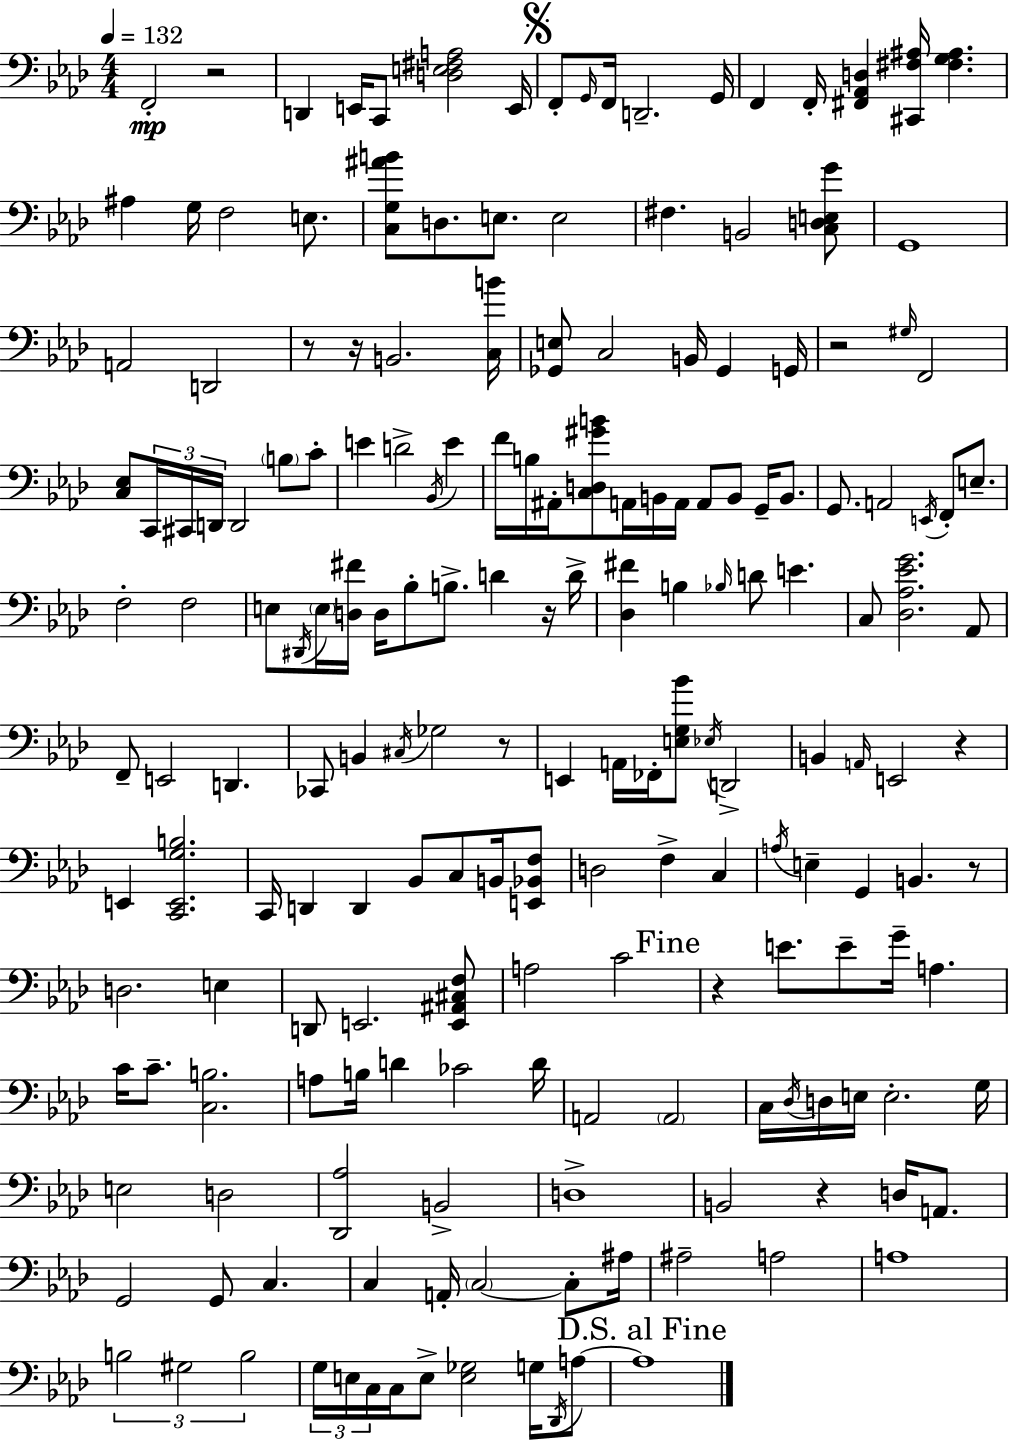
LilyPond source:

{
  \clef bass
  \numericTimeSignature
  \time 4/4
  \key f \minor
  \tempo 4 = 132
  f,2-.\mp r2 | d,4 e,16 c,8 <d e fis a>2 e,16 | \mark \markup { \musicglyph "scripts.segno" } f,8-. \grace { g,16 } f,16 d,2.-- g,16 | f,4 f,16-. <fis, aes, d>4 <cis, fis ais>16 <fis g ais>4. | \break ais4 g16 f2 e8. | <c g ais' b'>8 d8. e8. e2 | fis4. b,2 <c d e g'>8 | g,1 | \break a,2 d,2 | r8 r16 b,2. <c b'>16 | <ges, e>8 c2 b,16 ges,4 g,16 | r2 \grace { gis16 } f,2 | \break <c ees>8 \tuplet 3/2 { c,16 cis,16 d,16 } d,2 \parenthesize b8 c'8-. | e'4 d'2-> \acciaccatura { bes,16 } e'4 | f'16 b16 ais,16-. <c d gis' b'>8 a,16 b,16 a,16 a,8 b,8 g,16-- b,8. | g,8. a,2 \acciaccatura { e,16 } f,8-. e8.-- | \break f2-. f2 | e8 \acciaccatura { dis,16 } \parenthesize e16 <d fis'>16 d16 bes8-. b8.-> d'4 r16 d'16-> | <des fis'>4 b4 \grace { bes16 } d'8 e'4. | c8 <des aes ees' g'>2. aes,8 | \break f,8-- e,2 d,4. | ces,8 b,4 \acciaccatura { cis16 } ges2 r8 | e,4 a,16 fes,16-. <e g bes'>8 \acciaccatura { ees16 } d,2-> | b,4 \grace { a,16 } e,2 r4 | \break e,4 <c, e, g b>2. | c,16 d,4 d,4 bes,8 c8 b,16 <e, bes, f>8 | d2 f4-> c4 | \acciaccatura { a16 } e4-- g,4 b,4. r8 | \break d2. e4 | d,8 e,2. <e, ais, cis f>8 | a2 c'2 | \once \override Score.RehearsalMark.break-visibility = #begin-of-line-invisible \once \override Score.RehearsalMark.self-alignment-X = #RIGHT \mark "Fine" r4 e'8. e'8-- g'16-- a4. | \break c'16 c'8.-- <c b>2. | a8 b16 d'4 ces'2 d'16 | a,2 \parenthesize a,2 | c16 \acciaccatura { des16 } d16 e16 e2.-. g16 | \break e2 d2 | <des, aes>2 b,2-> | d1-> | b,2 r4 d16 a,8. | \break g,2 g,8 c4. | c4 a,16-. \parenthesize c2~ c8-. ais16 | ais2-- a2 | a1 | \break \tuplet 3/2 { b2 gis2 b2 } | \tuplet 3/2 { g16 e16 c16 } c16 e8-> <e ges>2 g16 \acciaccatura { des,16 } a8~ | a1 | \once \override Score.RehearsalMark.break-visibility = #begin-of-line-invisible \once \override Score.RehearsalMark.self-alignment-X = #RIGHT \mark "D.S. al Fine" \bar "|."
}